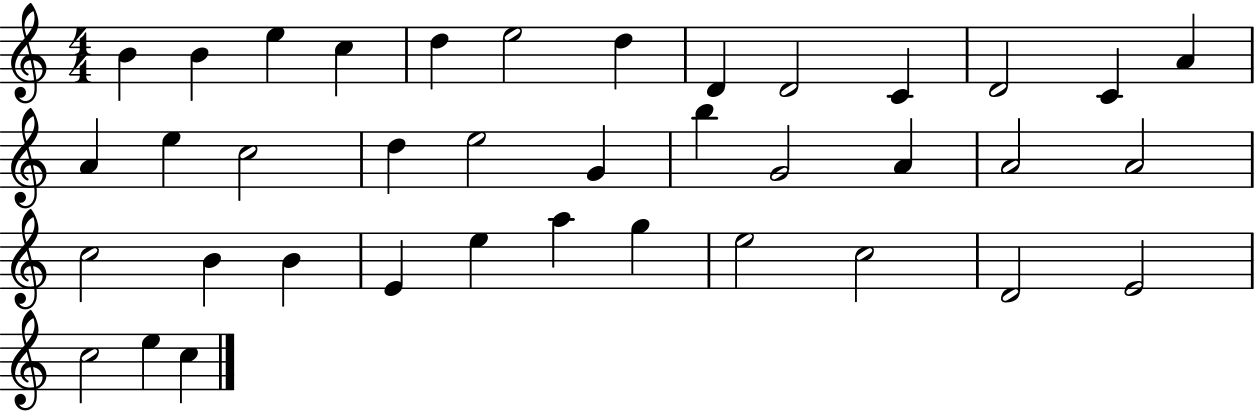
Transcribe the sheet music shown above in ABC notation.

X:1
T:
M:4/4
L:1/8
K:C
B2 B2 e2 c2 | d2 e4 d2 | D2 D4 C2 | D4 C2 A2 |
A2 e2 c4 | d2 e4 G2 | b2 G4 A2 | A4 A4 |
c4 B2 B2 | E2 e2 a2 g2 | e4 c4 | D4 E4 |
c4 e2 c2 |]